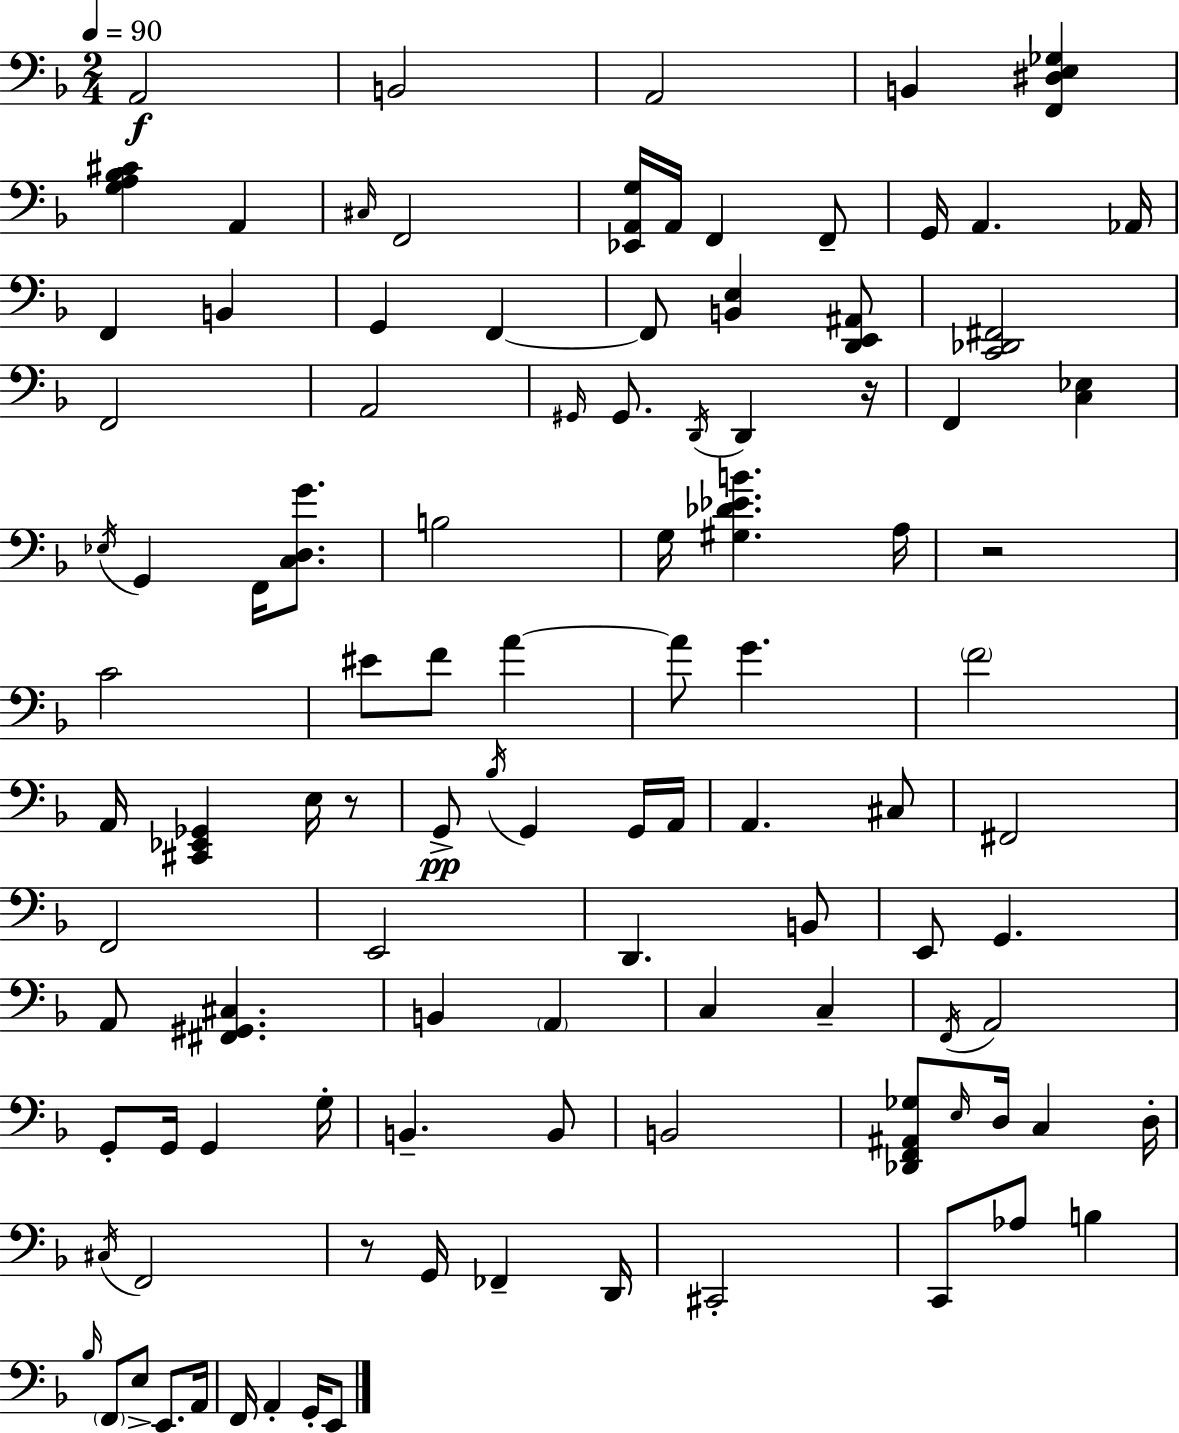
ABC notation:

X:1
T:
M:2/4
L:1/8
Q:1/4=90
K:F clef=bass
!f!A,,4 | =B,,4 | A,,4 | =B,,2 [F,,^D,E,_G,]2 |
[G,A,B,^C]2 A,,2 | {^C,/2} F,,4 | [_E,,A,,G,]/2 A,,/2 F,,2 !tenuto!F,, | G,,/2 A,,3 _A,,/2 |
F,,2 =B,,2 | G,,2 F,,2- | F,, [=B,,E,]2 [D,,E,,^A,,] | [C,,_D,,^F,,]4 |
F,,4 | A,,4 | {^G,,/2} ^G,,3/2 {/D,,/2} D,,2 z/2 | F,,2 [C,_E,]2 |
{/_E,/2} G,,2 F,,/2 [C,D,G]3/2 | =B,4 | G,/2 [^G,_D_E=B]3 A,/2 | z4 |
C4 | ^E F A2- | A G3 | F4 |
A,,/2 [^C,,_E,,_G,,]2 =E,/2 z | !pp!!accent!G,, {/B,/2} G,,2 G,,/2 A,,/2 | A,,3 ^C, | ^F,,4 |
F,,4 | E,,4 | D,,3 =B,, | E,, G,,3 |
A,, [^F,,^G,,^C,]3 | =B,,2 A,,2 | C,2 !tenuto!C,2 | {/F,,/2} A,,4 |
.G,, G,,/2 G,,2 .G,/2 | !tenuto!=B,,3 =B,, | =B,,4 | [_D,,F,,^A,,_G,] {E,/2} =D,/2 C,2 .=D,/2 |
{/^C,/2} F,,4 | z G,,/2 !tenuto!_F,,2 D,,/2 | .^C,,4 | C,, _A, =B,2 |
{B,/2} F,, !accent!E, E,,3/2 A,,/2 | F,,/2 .A,,2 .G,,/2 E,, |]